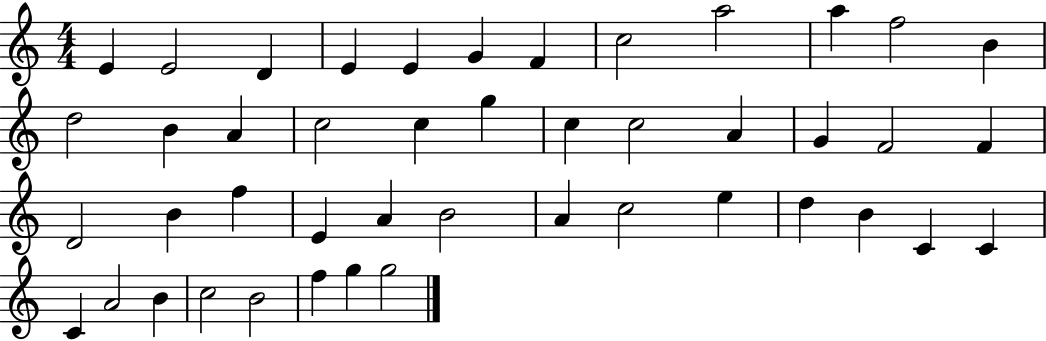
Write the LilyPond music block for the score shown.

{
  \clef treble
  \numericTimeSignature
  \time 4/4
  \key c \major
  e'4 e'2 d'4 | e'4 e'4 g'4 f'4 | c''2 a''2 | a''4 f''2 b'4 | \break d''2 b'4 a'4 | c''2 c''4 g''4 | c''4 c''2 a'4 | g'4 f'2 f'4 | \break d'2 b'4 f''4 | e'4 a'4 b'2 | a'4 c''2 e''4 | d''4 b'4 c'4 c'4 | \break c'4 a'2 b'4 | c''2 b'2 | f''4 g''4 g''2 | \bar "|."
}